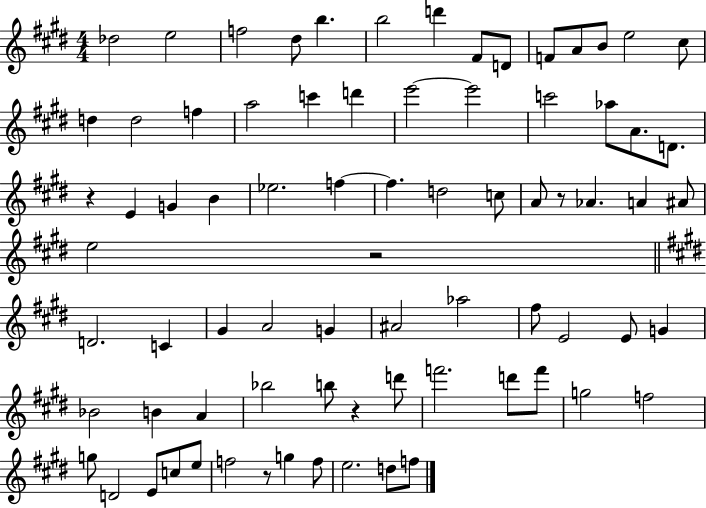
X:1
T:
M:4/4
L:1/8
K:E
_d4 e4 | =f4 d b3 | b4 =d'2 F =D | =F A B e4 c |
=d2 =d4 =f2 | a4 =c'2 =d'2 | e'4- e'4 | =c'4 _a =A3/2 =D3/2 |
z2 E2 =G2 B2 | _e6 =f2- | =f3 =d4 =c | A z _A3 =A2 ^A |
e4 z4 ||
K:E
=D6 =C2 | G2 A4 =G2 | ^A4 _a4 | f E4 E =G2 |
_B4 =B2 A2 | _b4 =b z2 =d' | =f'6 =d' =f' | =g4 =f4 |
=g =D4 E =c e | =f4 z =g2 =f | e6 =d =f |]